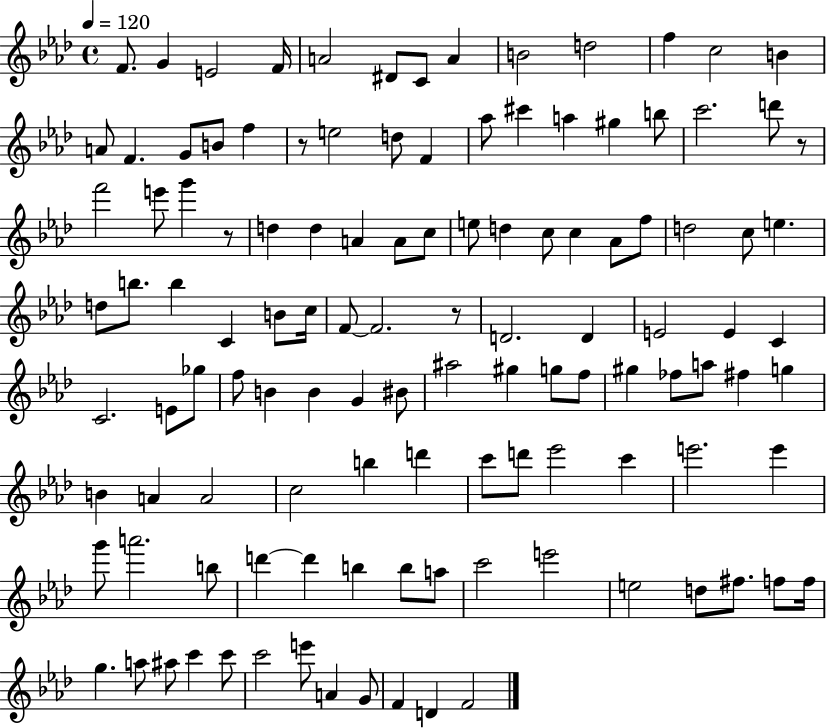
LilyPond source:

{
  \clef treble
  \time 4/4
  \defaultTimeSignature
  \key aes \major
  \tempo 4 = 120
  f'8. g'4 e'2 f'16 | a'2 dis'8 c'8 a'4 | b'2 d''2 | f''4 c''2 b'4 | \break a'8 f'4. g'8 b'8 f''4 | r8 e''2 d''8 f'4 | aes''8 cis'''4 a''4 gis''4 b''8 | c'''2. d'''8 r8 | \break f'''2 e'''8 g'''4 r8 | d''4 d''4 a'4 a'8 c''8 | e''8 d''4 c''8 c''4 aes'8 f''8 | d''2 c''8 e''4. | \break d''8 b''8. b''4 c'4 b'8 c''16 | f'8~ f'2. r8 | d'2. d'4 | e'2 e'4 c'4 | \break c'2. e'8 ges''8 | f''8 b'4 b'4 g'4 bis'8 | ais''2 gis''4 g''8 f''8 | gis''4 fes''8 a''8 fis''4 g''4 | \break b'4 a'4 a'2 | c''2 b''4 d'''4 | c'''8 d'''8 ees'''2 c'''4 | e'''2. e'''4 | \break g'''8 a'''2. b''8 | d'''4~ d'''4 b''4 b''8 a''8 | c'''2 e'''2 | e''2 d''8 fis''8. f''8 f''16 | \break g''4. a''8 ais''8 c'''4 c'''8 | c'''2 e'''8 a'4 g'8 | f'4 d'4 f'2 | \bar "|."
}